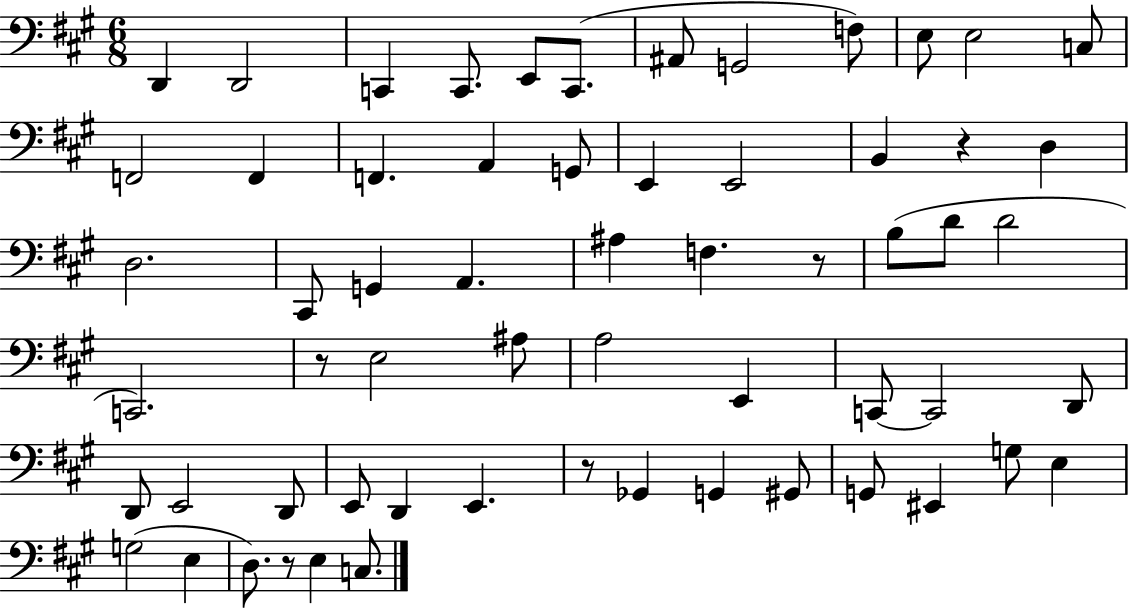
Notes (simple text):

D2/q D2/h C2/q C2/e. E2/e C2/e. A#2/e G2/h F3/e E3/e E3/h C3/e F2/h F2/q F2/q. A2/q G2/e E2/q E2/h B2/q R/q D3/q D3/h. C#2/e G2/q A2/q. A#3/q F3/q. R/e B3/e D4/e D4/h C2/h. R/e E3/h A#3/e A3/h E2/q C2/e C2/h D2/e D2/e E2/h D2/e E2/e D2/q E2/q. R/e Gb2/q G2/q G#2/e G2/e E#2/q G3/e E3/q G3/h E3/q D3/e. R/e E3/q C3/e.